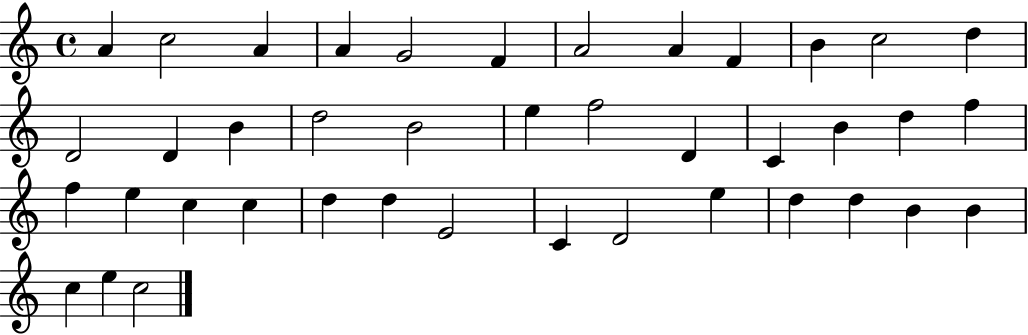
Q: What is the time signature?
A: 4/4